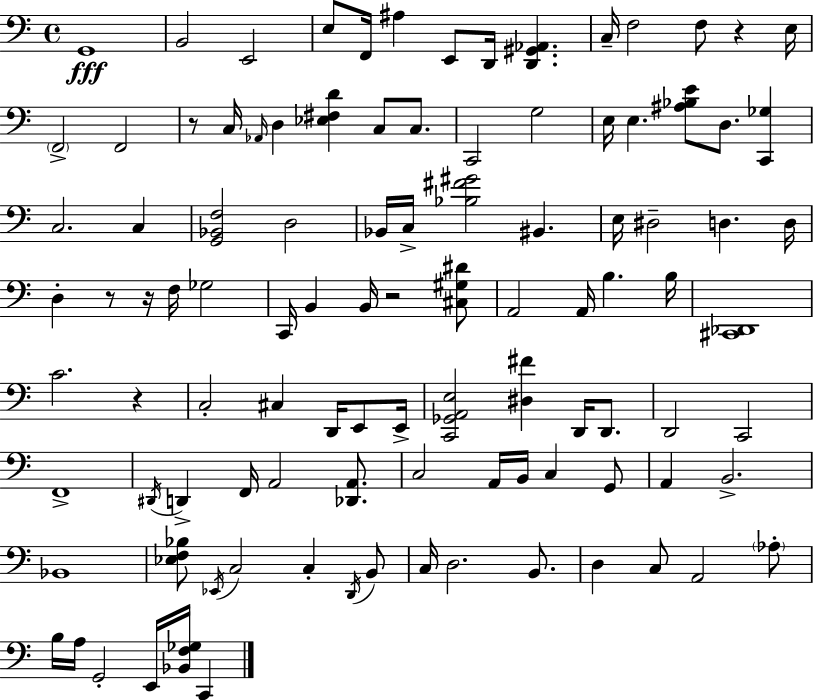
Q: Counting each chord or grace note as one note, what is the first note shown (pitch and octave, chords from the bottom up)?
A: G2